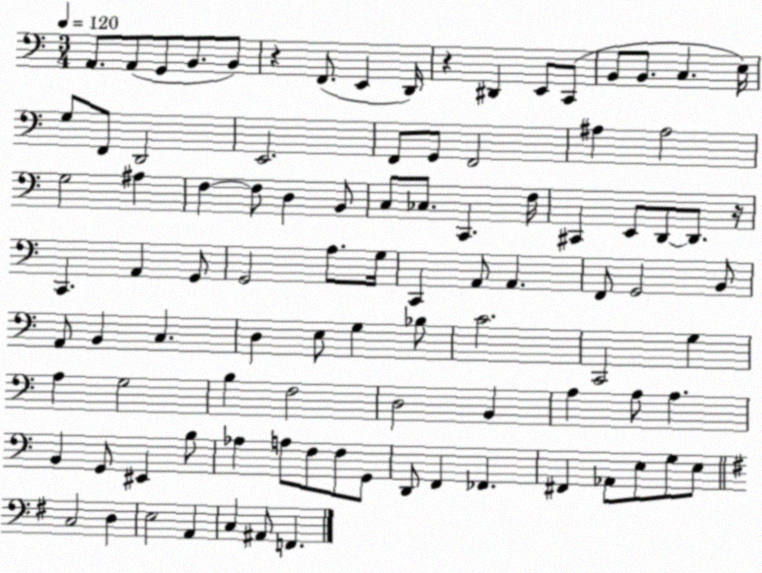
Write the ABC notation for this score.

X:1
T:
M:3/4
L:1/8
Q:1/4=120
K:C clef=bass
A,,3/2 (A,, G,, B,,3/2 B,,) | z2 (F,,3/2 E,,2 D,,/2) | z2 ^D,,2 E,, (C,, | B,, B,,3/2 C,3 E,/2) |
G, F,, D,,4 | E,,6 | F,, G,, F,,4 | ^A,2 ^A,4 |
G,4 ^A,2 | F,2- F, D,2 B,, | C, _C,3/2 =C,,3 F,/2 | ^C,,2 E,, D,,- D,,3/2 z/2 |
C,,3 A,,2 G,, | G,,4 A,3/2 G,/2 | C,,2 A,, A,,3 | F,, G,,4 B,, |
A,, B,,2 C,3 | D,2 E, G,2 _B, | C6 | C,,4 G,2 |
A,2 G,4 | B,2 F,4 | D,4 B,,2 | A,2 A, A,3 |
B,,2 G,, ^E,,2 B, | _A,2 =A, F, F, G,, | D,, F,,2 _F,,3 | ^F,,2 _A,, E, G, E, ||
K:Em clef=bass
C,4 D,2 | E,4 A,,2 | C,2 ^A,, =F,,3 |]